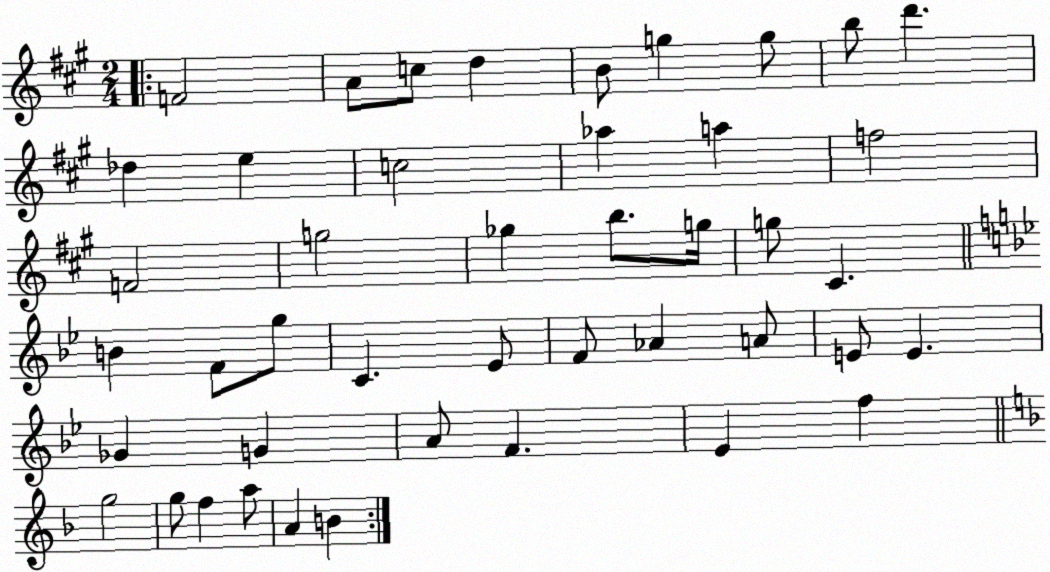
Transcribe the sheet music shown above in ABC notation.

X:1
T:
M:2/4
L:1/8
K:A
|: =F4 | A =c d2 | B =g2 =g | b d'3 |
_d2 e2 | =c4 | _a2 =a2 | =f4 |
=F4 | =g4 | _g2 b3/2 =g/2 | =g C3 ||
K:Bb
=B2 F g | C3 E | F _A2 =A | =E =E3 |
_G2 =G2 | A F3 | E2 f2 ||
K:F
g4 | g f2 a | A2 =B2 :|